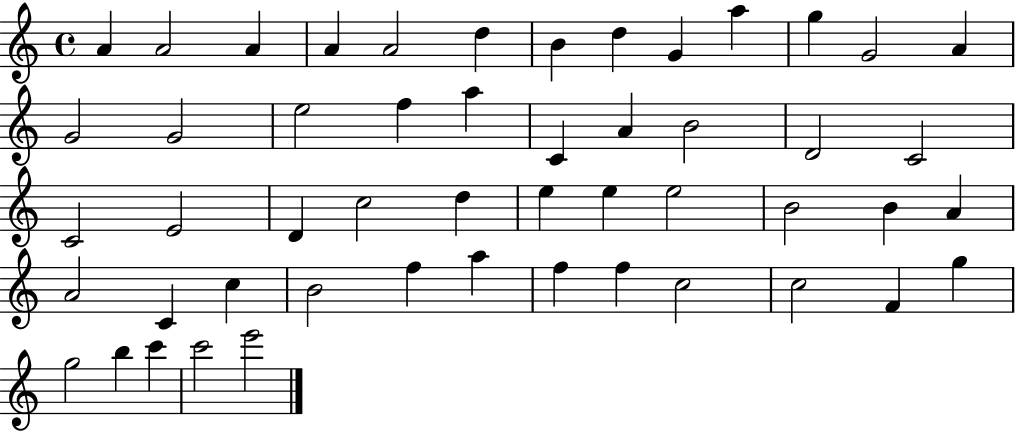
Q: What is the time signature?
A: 4/4